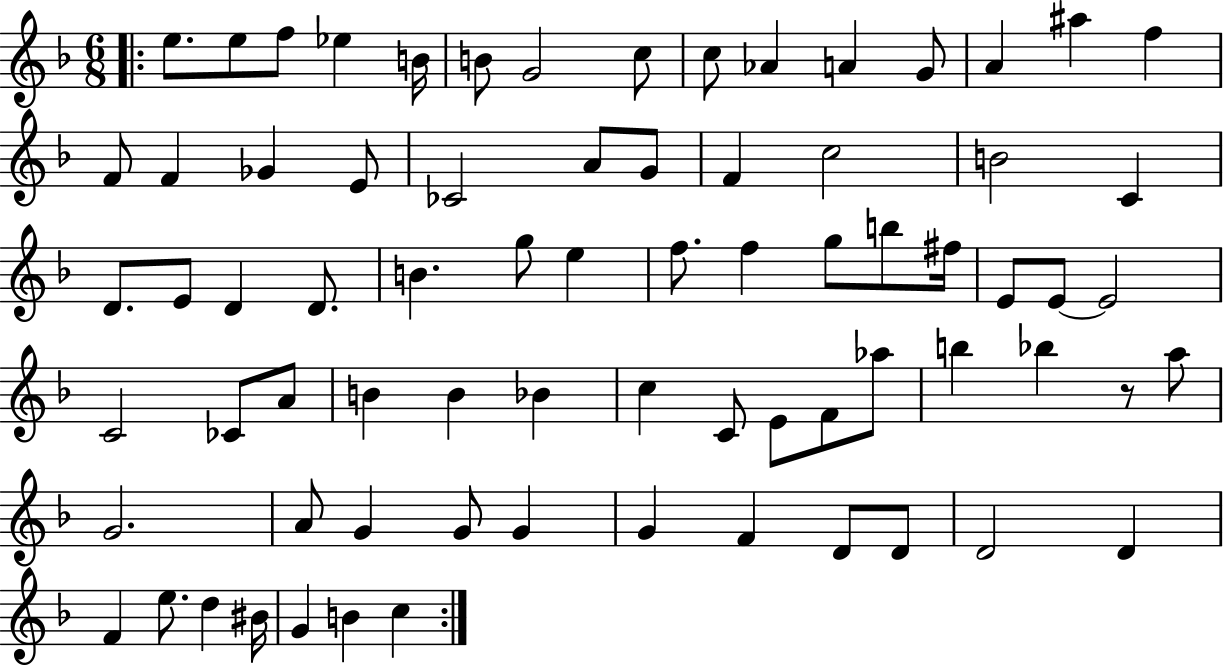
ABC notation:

X:1
T:
M:6/8
L:1/8
K:F
|: e3/2 e f _e2 =B/2 | =B G4 c | c _A2 =A2 G | A2 ^a2 f2 |
F F2 _G2 E | _C4 A G | F2 c4 | =B4 C2 |
D3/2 E D2 D3/2 | =B3 g e2 | f3/2 f2 g =b ^f/2 | E E- E4 |
C4 _C A | =B2 =B2 _B2 | c2 C E F _a | =b2 _b2 z a |
G6 | A G2 G G2 | G2 F2 D D | D4 D2 |
F2 e3/2 d2 ^B/2 | G2 =B2 c2 :|